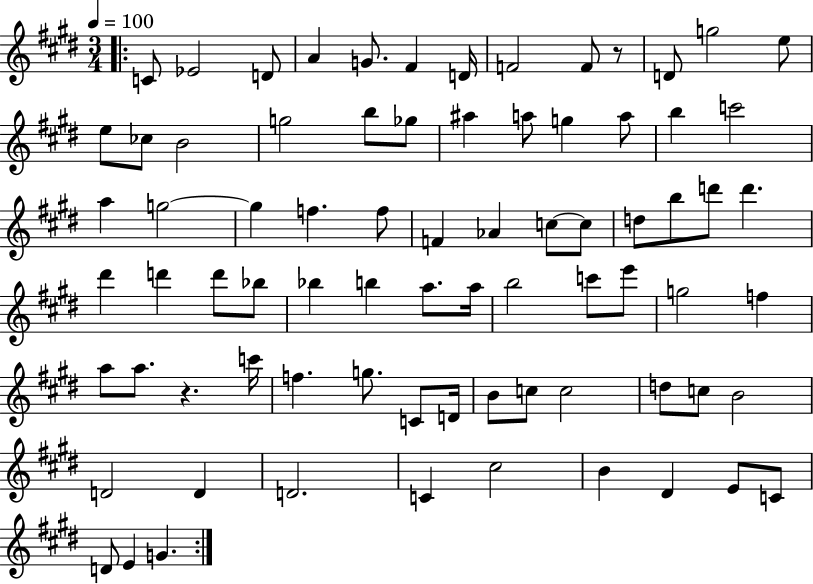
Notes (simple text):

C4/e Eb4/h D4/e A4/q G4/e. F#4/q D4/s F4/h F4/e R/e D4/e G5/h E5/e E5/e Cb5/e B4/h G5/h B5/e Gb5/e A#5/q A5/e G5/q A5/e B5/q C6/h A5/q G5/h G5/q F5/q. F5/e F4/q Ab4/q C5/e C5/e D5/e B5/e D6/e D6/q. D#6/q D6/q D6/e Bb5/e Bb5/q B5/q A5/e. A5/s B5/h C6/e E6/e G5/h F5/q A5/e A5/e. R/q. C6/s F5/q. G5/e. C4/e D4/s B4/e C5/e C5/h D5/e C5/e B4/h D4/h D4/q D4/h. C4/q C#5/h B4/q D#4/q E4/e C4/e D4/e E4/q G4/q.